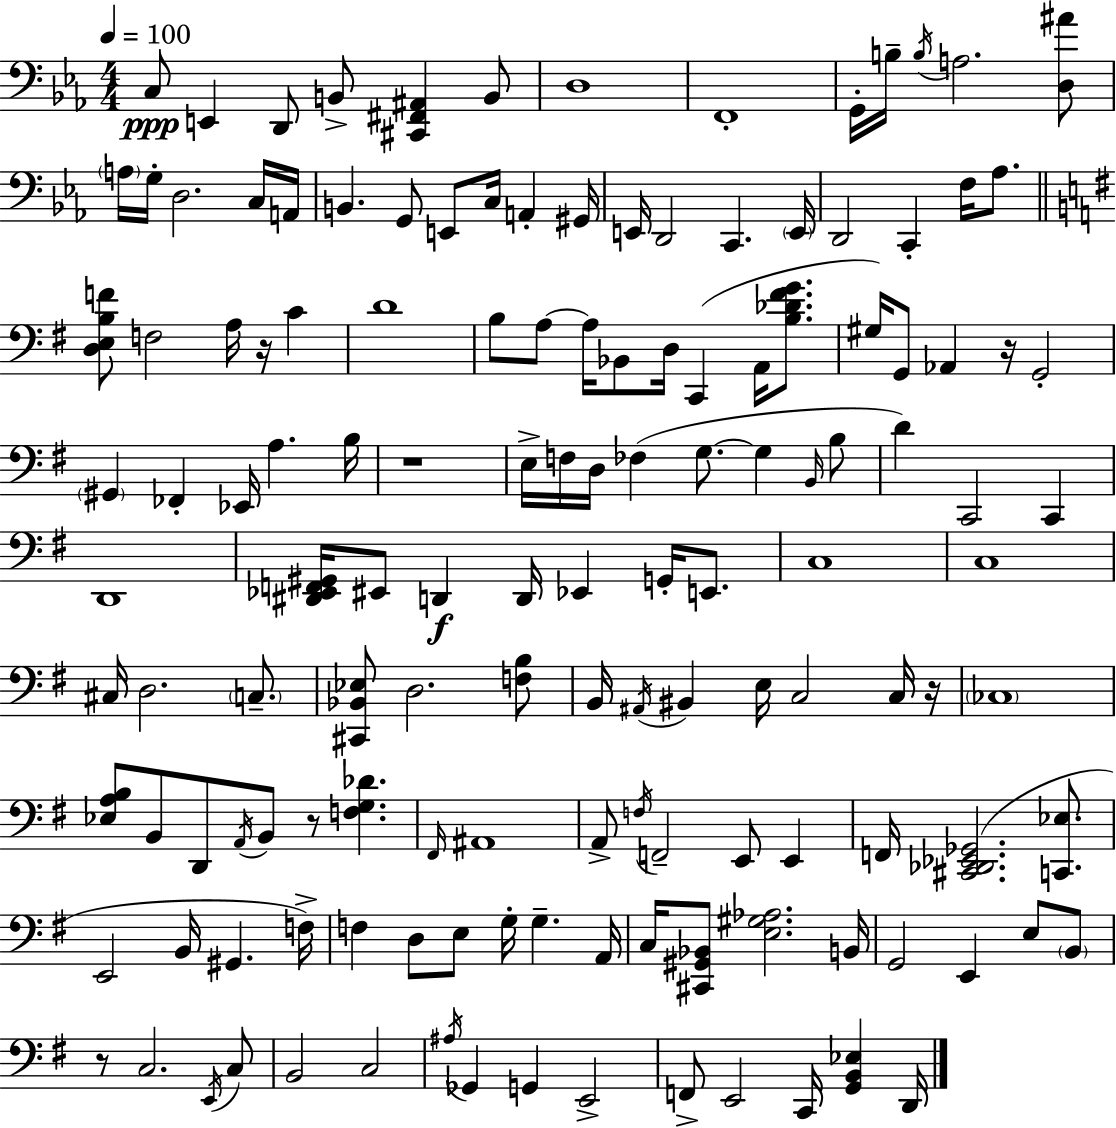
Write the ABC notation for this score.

X:1
T:
M:4/4
L:1/8
Q:1/4=100
K:Eb clef=bass
!ppp!C, =E,,2 D,, !accent!=B,, [^C,,^F,,^A,,]2 =B,, | D,8 | .F,,8 | .G,,/2 !tenuto!=B,/2 {/=B,/2} =A,6 [D,^A] |
=A,/2 .G,/2 D,6 C,/2 =A,,/2 | =B,,3 G,, =E,, C,/2 .=A,,2 ^G,,/2 | =E,,/2 D,,4 C,,3 =E,,/2 | D,,4 .C,,2 F,/2 A,3/2 ||
K:G clef=bass
[D,E,B,=F] =F,4 A,/2 z/2 C2 | D8 | B, A,- A,/2 _B,, D,/2 (C,,2 A,,/2 [=B,_DFG]3/2 | ^G,/2) =G,, _A,,2 z/2 .=G,,4 |
^G,,2 ._F,,2 _E,,/2 A,3 B,/2 | z8 | !accent!E,/2 =F,/2 D,/2 (_F,2 G,3/2- G,2 {B,,/2} B, | D2) C,,4 C,,2 |
D,,8 | [^D,,_E,,=F,,^G,,]/2 ^E,, !f!=D,,2 =D,,/2 _E,,2 .=G,,/2 =E,,3/2 | C,8 | C,8 |
^C,/2 D,6 !tenuto!=C,3/2 | [^C,,_B,,_E,] D,6 [=F,=B,] | B,,/2 {/^A,,/2} ^B,,2 E,/2 C,4 C,/2 z/2 | _C,8 |
[_E,A,B,] B,, D,, {/A,,/2} B,, z [=F,G,_D]3 | {F,,/2} ^A,,8 | !accent!A,, {/=F,/2} !tenuto!=F,,4 E,, E,,2 | =F,,/2 ([^C,,_D,,_E,,_G,,]6 [=C,,_E,]3/2 |
E,,4 B,,/2 ^G,,3 !accent!=F,/2) | =F,2 D, E, .G,/2 !tenuto!G,3 A,,/2 | C,/2 [^C,,^G,,_B,,] [E,^G,_A,]6 =B,,/2 | G,,4 E,,2 E, B,, |
z C,6 {/E,,/2} C, | B,,4 C,4 | {/^A,/2} _G,,2 =G,,2 !accent!E,,4 | !accent!=F,, E,,4 C,,/2 [G,,B,,_E,]2 D,,/2 |]